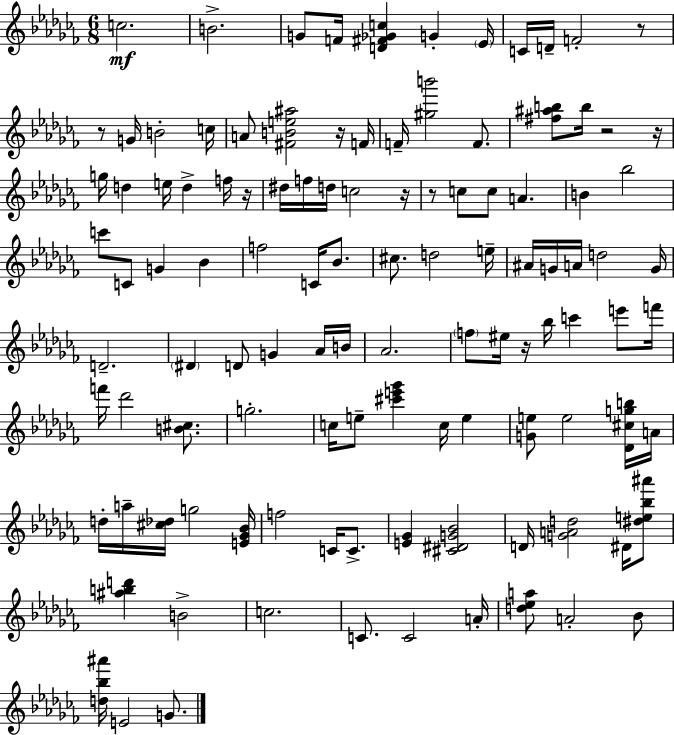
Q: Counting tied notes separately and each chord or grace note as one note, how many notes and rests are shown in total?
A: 111